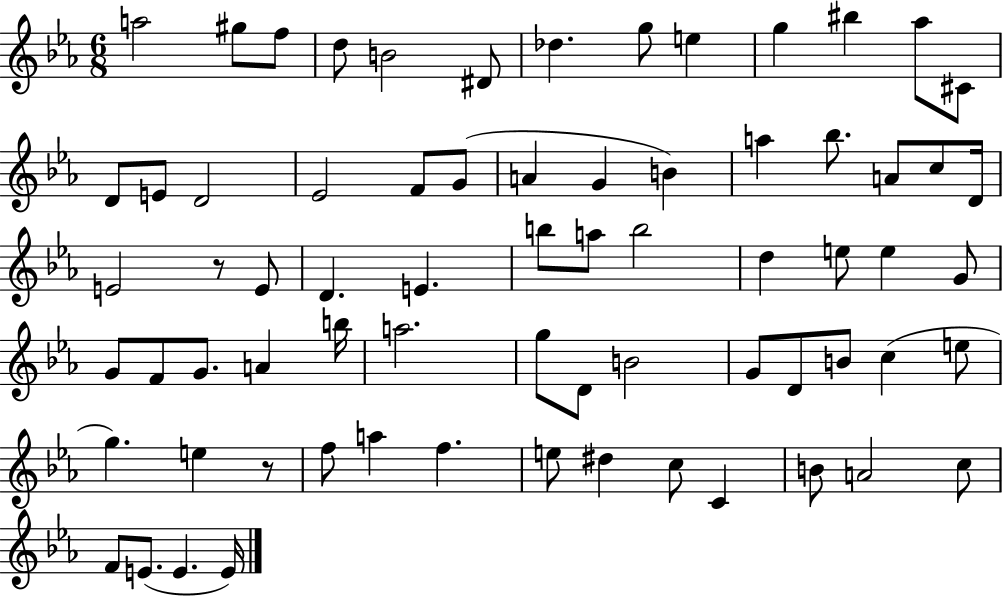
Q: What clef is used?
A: treble